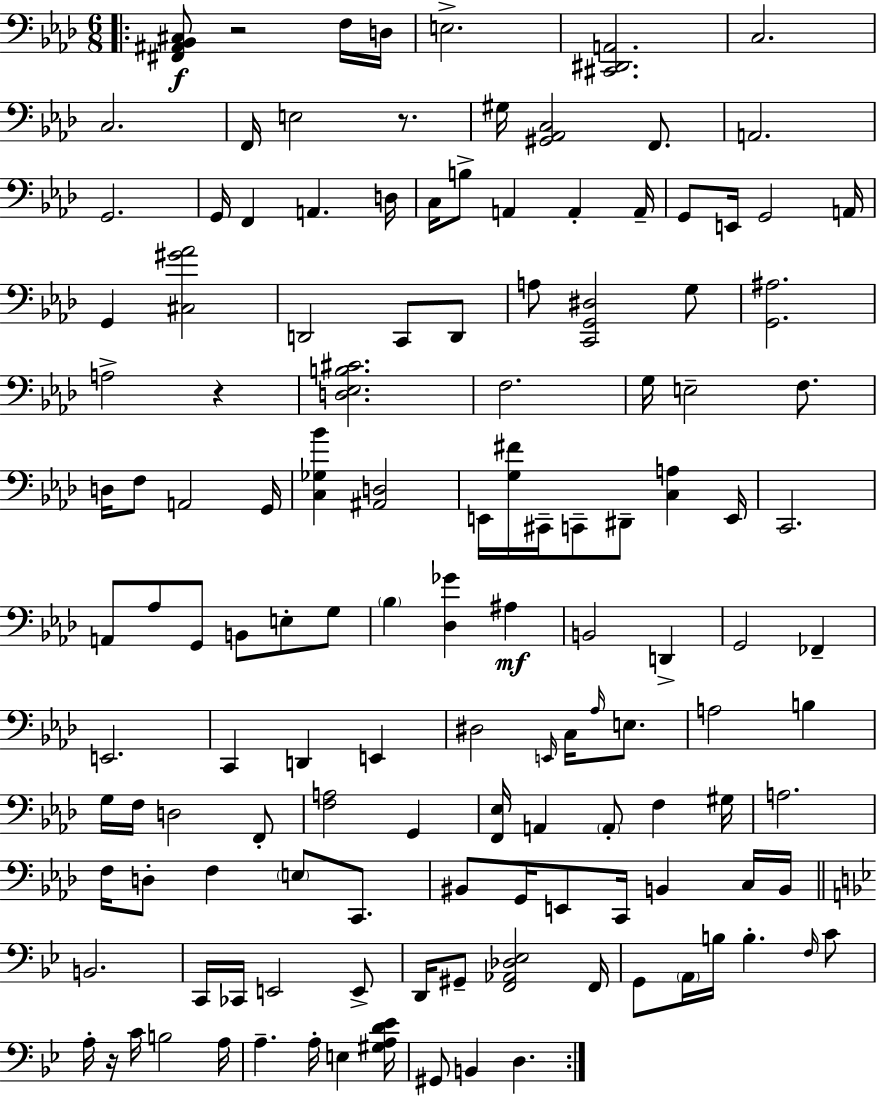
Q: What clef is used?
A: bass